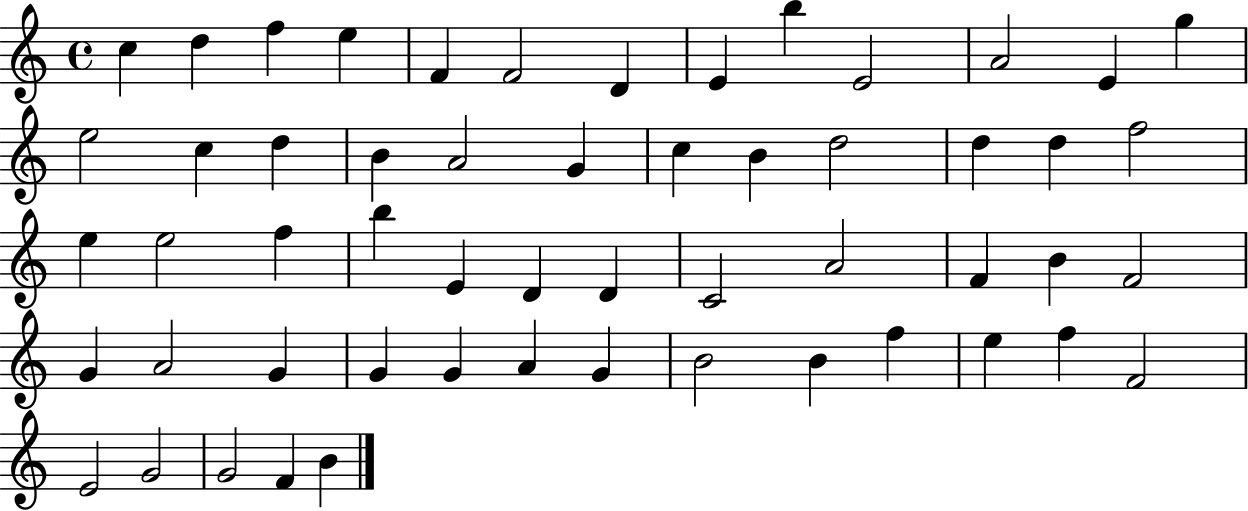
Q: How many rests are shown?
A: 0